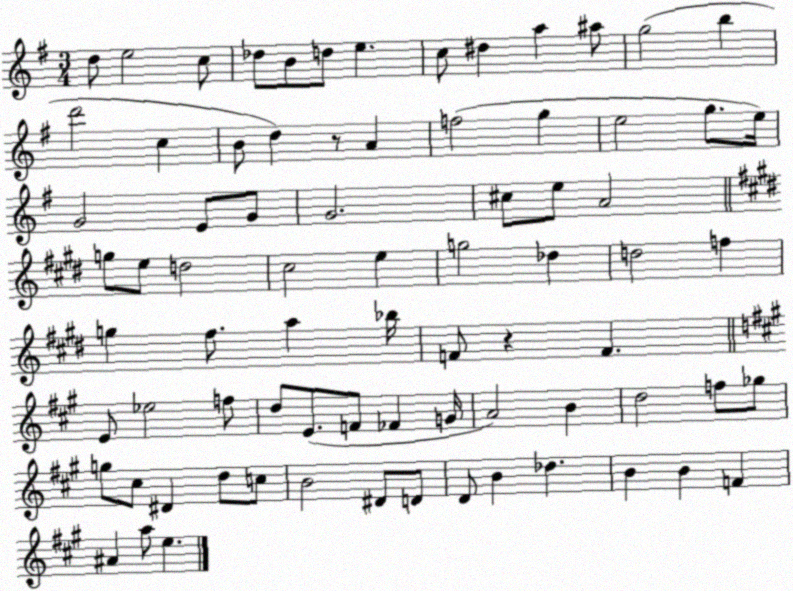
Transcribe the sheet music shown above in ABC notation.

X:1
T:
M:3/4
L:1/8
K:G
d e4 c | _d B =d e3 | c ^d2 a2 ^a | (g4 b2 |
d'4 c2 | B d2) z A2 | (=f4 g2 | e4 g3/2 e/2) |
G4 E G | G6 | ^c e A4 ||
K:E
=g e =d4 | c4 e2 | =g4 _d2 | =d4 =f2 |
=g2 f3/2 a2 _b/2 | =F z2 =F3 ||
K:A
E _e4 =f | d (E3/2 =F _F2 =G/2 | A4) B2 | d4 =f _g |
=g c ^D2 =d =c | B4 ^D =D | D B2 _d3 | B2 B2 =F2 |
^A2 =a e3 |]